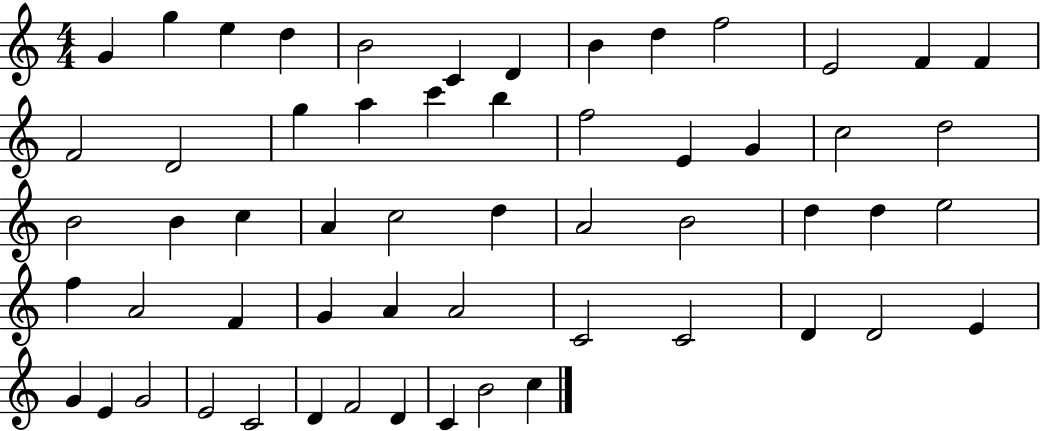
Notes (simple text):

G4/q G5/q E5/q D5/q B4/h C4/q D4/q B4/q D5/q F5/h E4/h F4/q F4/q F4/h D4/h G5/q A5/q C6/q B5/q F5/h E4/q G4/q C5/h D5/h B4/h B4/q C5/q A4/q C5/h D5/q A4/h B4/h D5/q D5/q E5/h F5/q A4/h F4/q G4/q A4/q A4/h C4/h C4/h D4/q D4/h E4/q G4/q E4/q G4/h E4/h C4/h D4/q F4/h D4/q C4/q B4/h C5/q